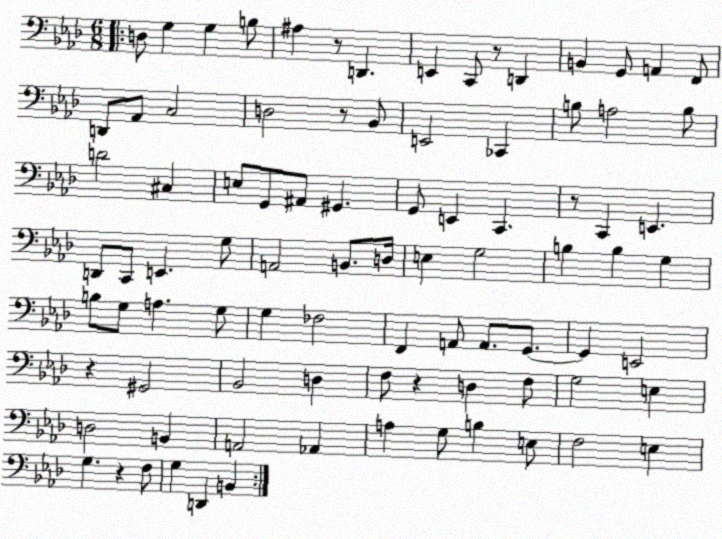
X:1
T:
M:6/8
L:1/8
K:Ab clef=bass
|: =D, G,2 G,2 =B, | ^A,2 z =D,,3 | =E,,2 C,, z =D,,2 | =B,,2 G,, =A,,2 F,, |
=D,, A,, C,4 | =D,4 z B,, | =E,,4 _C,,2 | =B, =A,4 =B, |
=D4 ^C,2 | =E, G,, ^A,, ^G,,3 | G,, =E,,2 C,,3 | z C,,2 =E,,3 |
=D,, C,, =E,,3 G, | =A,,4 =B,,3/2 =D,/2 | =E,2 G,4 | =B,2 =B,2 G,2 |
=B, G, =A,3 G, | G,2 _F,4 | F,,2 =A,, =A,,3/2 G,,3/2- | G,,2 =E,,4 |
z2 ^G,,4 | B,,4 =D,2 | F, z2 =D,2 F, | G,4 =E,2 |
=D,4 =B,,2 | =A,,4 _A,,2 | =A,2 G, =B,2 =E, | F,4 =E,2 |
G,3 z2 F, | G,2 =D,,2 =B,,2 :|